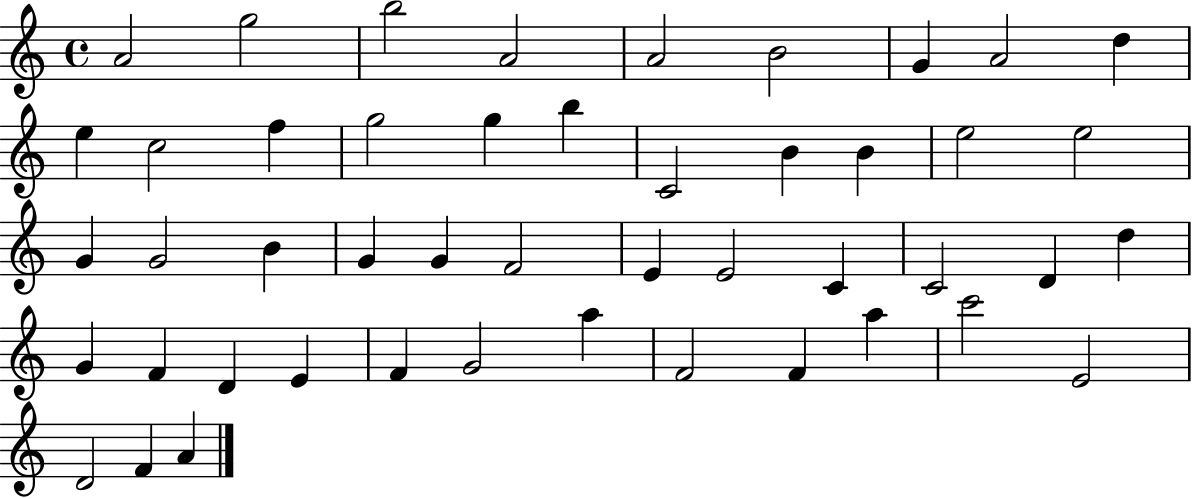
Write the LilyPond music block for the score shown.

{
  \clef treble
  \time 4/4
  \defaultTimeSignature
  \key c \major
  a'2 g''2 | b''2 a'2 | a'2 b'2 | g'4 a'2 d''4 | \break e''4 c''2 f''4 | g''2 g''4 b''4 | c'2 b'4 b'4 | e''2 e''2 | \break g'4 g'2 b'4 | g'4 g'4 f'2 | e'4 e'2 c'4 | c'2 d'4 d''4 | \break g'4 f'4 d'4 e'4 | f'4 g'2 a''4 | f'2 f'4 a''4 | c'''2 e'2 | \break d'2 f'4 a'4 | \bar "|."
}